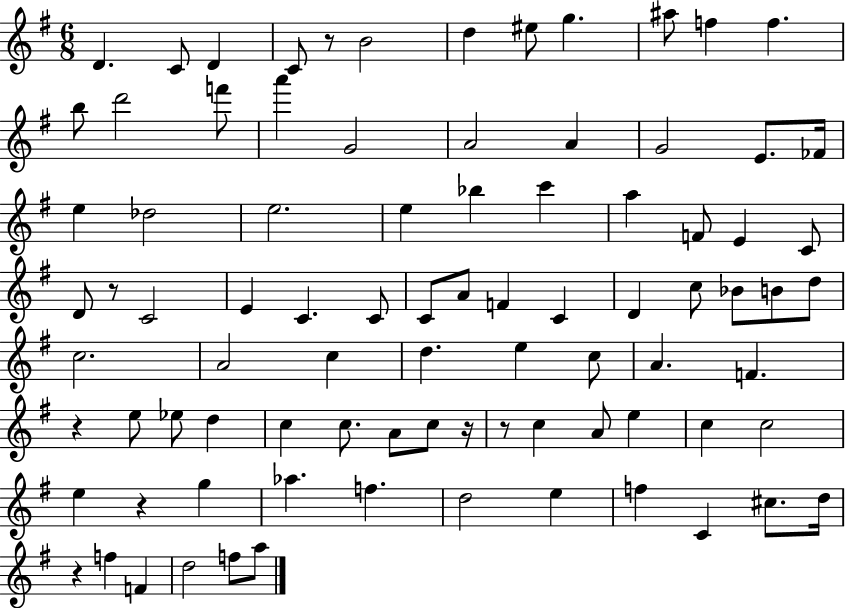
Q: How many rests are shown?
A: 7